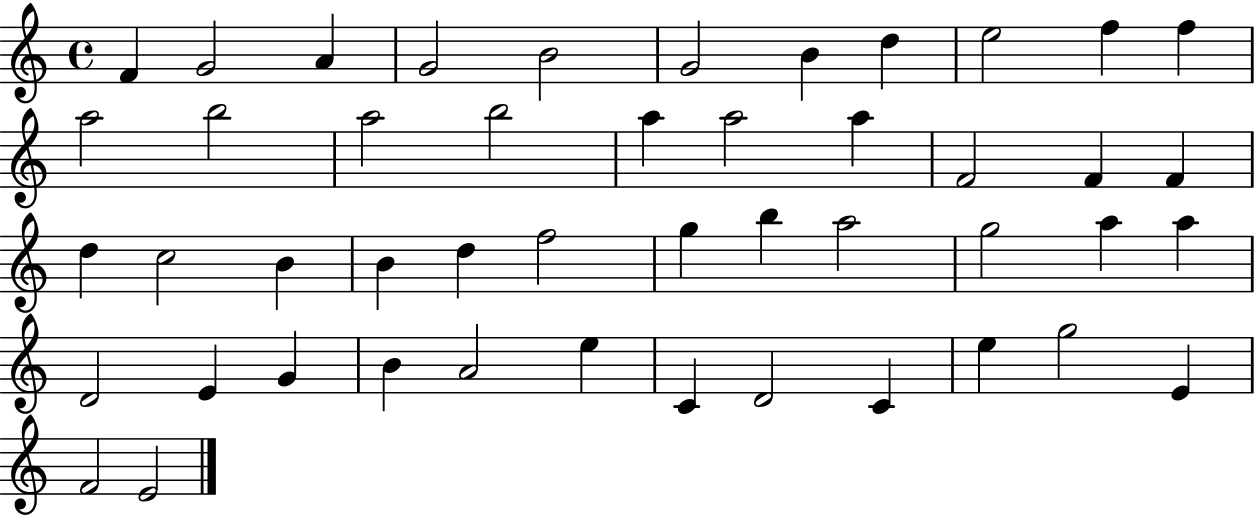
{
  \clef treble
  \time 4/4
  \defaultTimeSignature
  \key c \major
  f'4 g'2 a'4 | g'2 b'2 | g'2 b'4 d''4 | e''2 f''4 f''4 | \break a''2 b''2 | a''2 b''2 | a''4 a''2 a''4 | f'2 f'4 f'4 | \break d''4 c''2 b'4 | b'4 d''4 f''2 | g''4 b''4 a''2 | g''2 a''4 a''4 | \break d'2 e'4 g'4 | b'4 a'2 e''4 | c'4 d'2 c'4 | e''4 g''2 e'4 | \break f'2 e'2 | \bar "|."
}